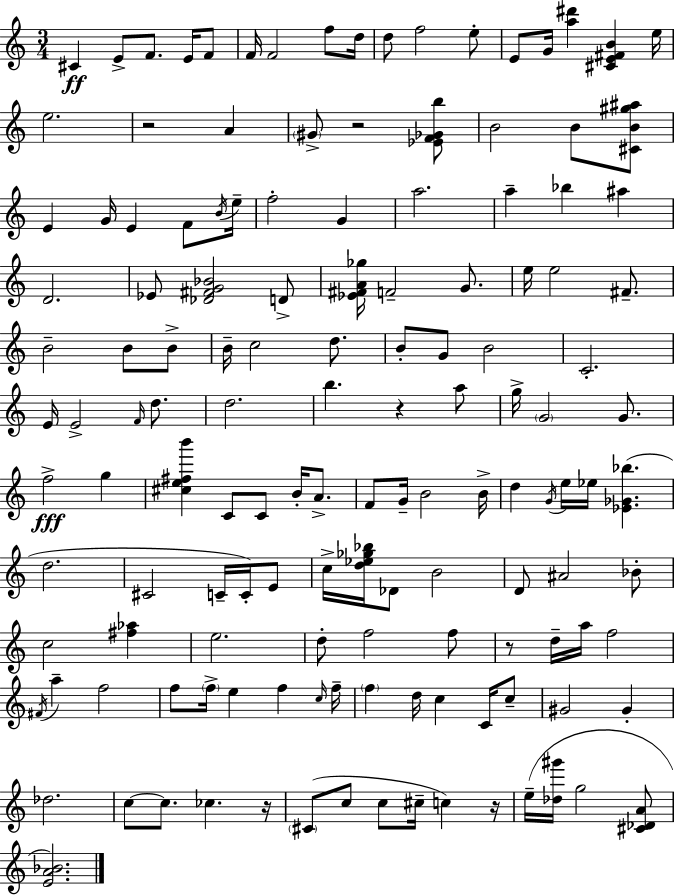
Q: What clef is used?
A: treble